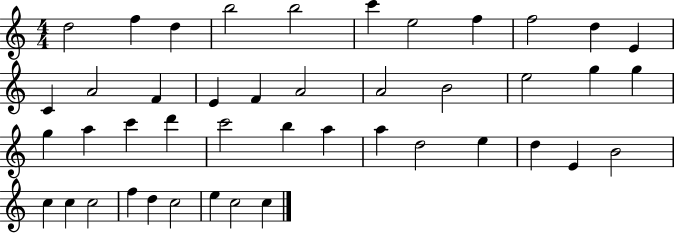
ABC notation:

X:1
T:
M:4/4
L:1/8
K:C
d4 f2 d2 | b4 b4 | c'2 e4 f2 | f4 d2 E2 |
C2 A4 F2 | E2 F2 A4 | A4 B4 | e4 g2 g2 |
g2 a2 c'2 d'2 | c'4 b2 a2 | a2 d4 e2 | d2 E2 B4 |
c2 c2 c4 | f2 d2 c4 | e2 c4 c2 |]